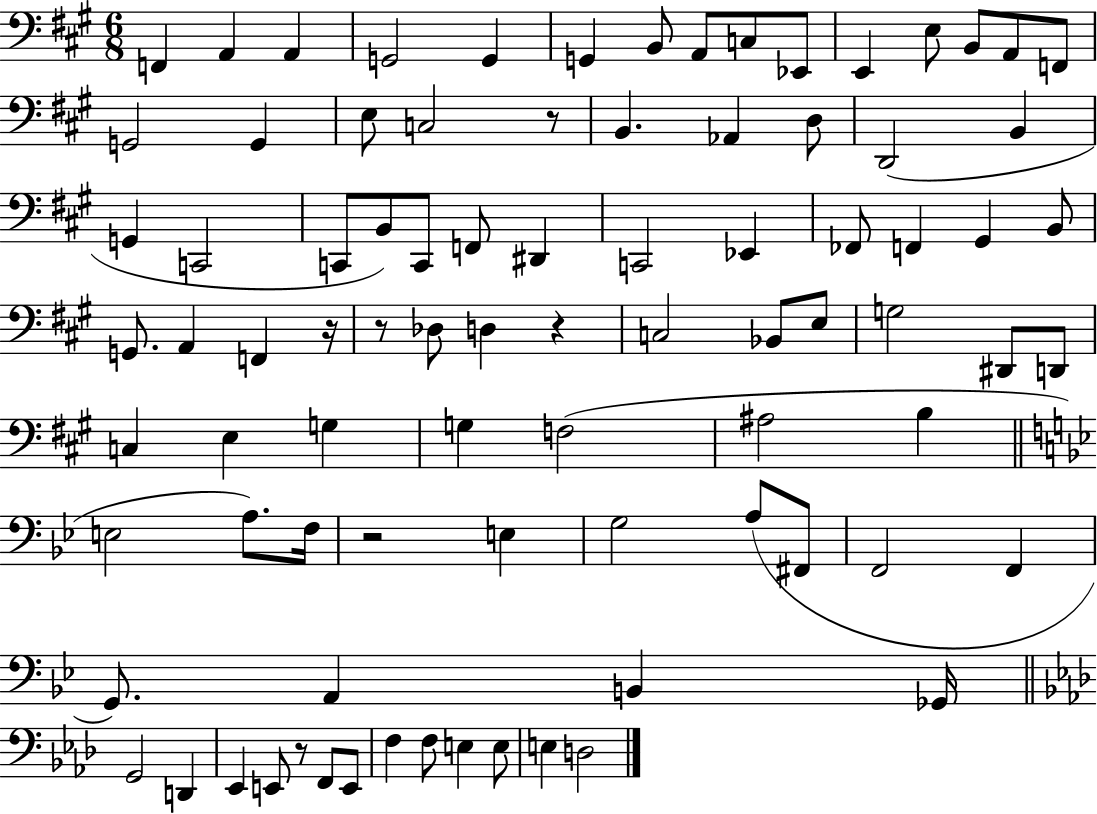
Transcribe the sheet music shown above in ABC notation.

X:1
T:
M:6/8
L:1/8
K:A clef=bass
=F,,2 A,,2 A,,2 | =G,,4 =G,,2 | =G,,2 B,, A,, =C, _E,, | E,,2 E, B,, A,, =F,, |
=G,,4 =G,,2 | E, =C,4 z | B,,3 _A,,2 D, | (D,,4 B,,2 |
=G,,2 =C,,4 | =C,, B,,) =C,, =F,, ^D,,2 | =C,,4 _E,,2 | _F,, =F,,2 G,,2 B,, |
=G,,3/2 A,,2 =F,,2 z/2 | z _D, =D,2 z2 | =C,4 _B,, E, | =G,4 ^D,, =D,, |
=C,2 E,2 =G,2 | =G,2 (=F,4 | ^A,4 B,2 ||
K:Bb clef=bass
=E,4 A,3/2) F,/2 | z4 =E,2 | G,4 (A, ^F,, | F,,4 F,,2 |
G,,3/2) A,,2 =B,,2 _G,,/2 ||
K:Fm clef=bass
G,,4 =D,,2 | E,,2 =E,, z F,, =E,, | F,2 F, =E,2 =E, | =E,2 =D,4 |]